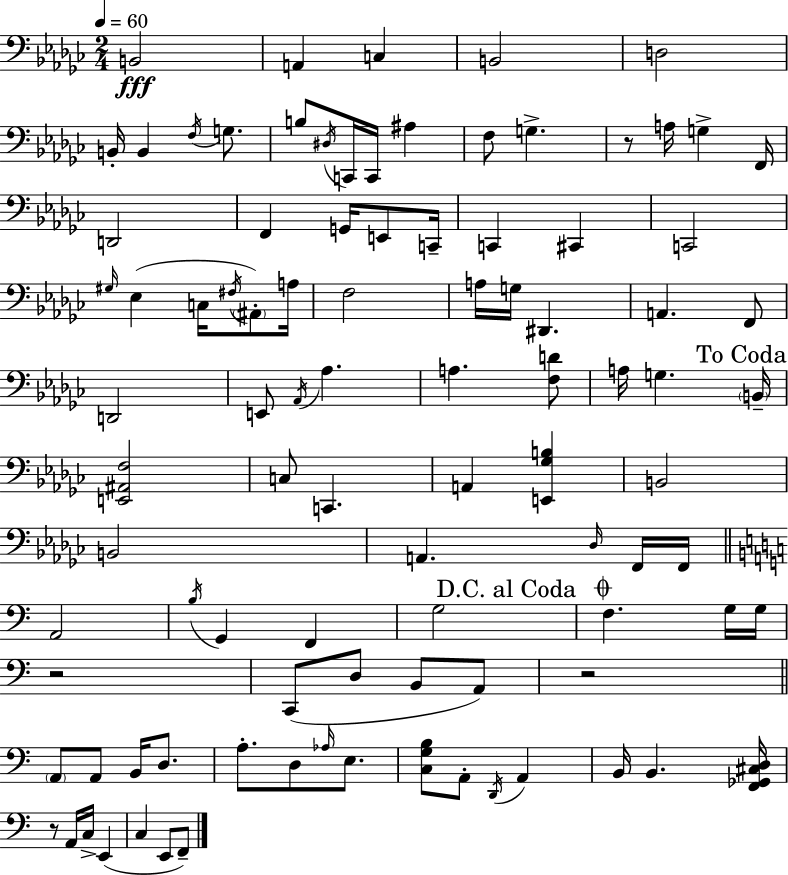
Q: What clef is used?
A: bass